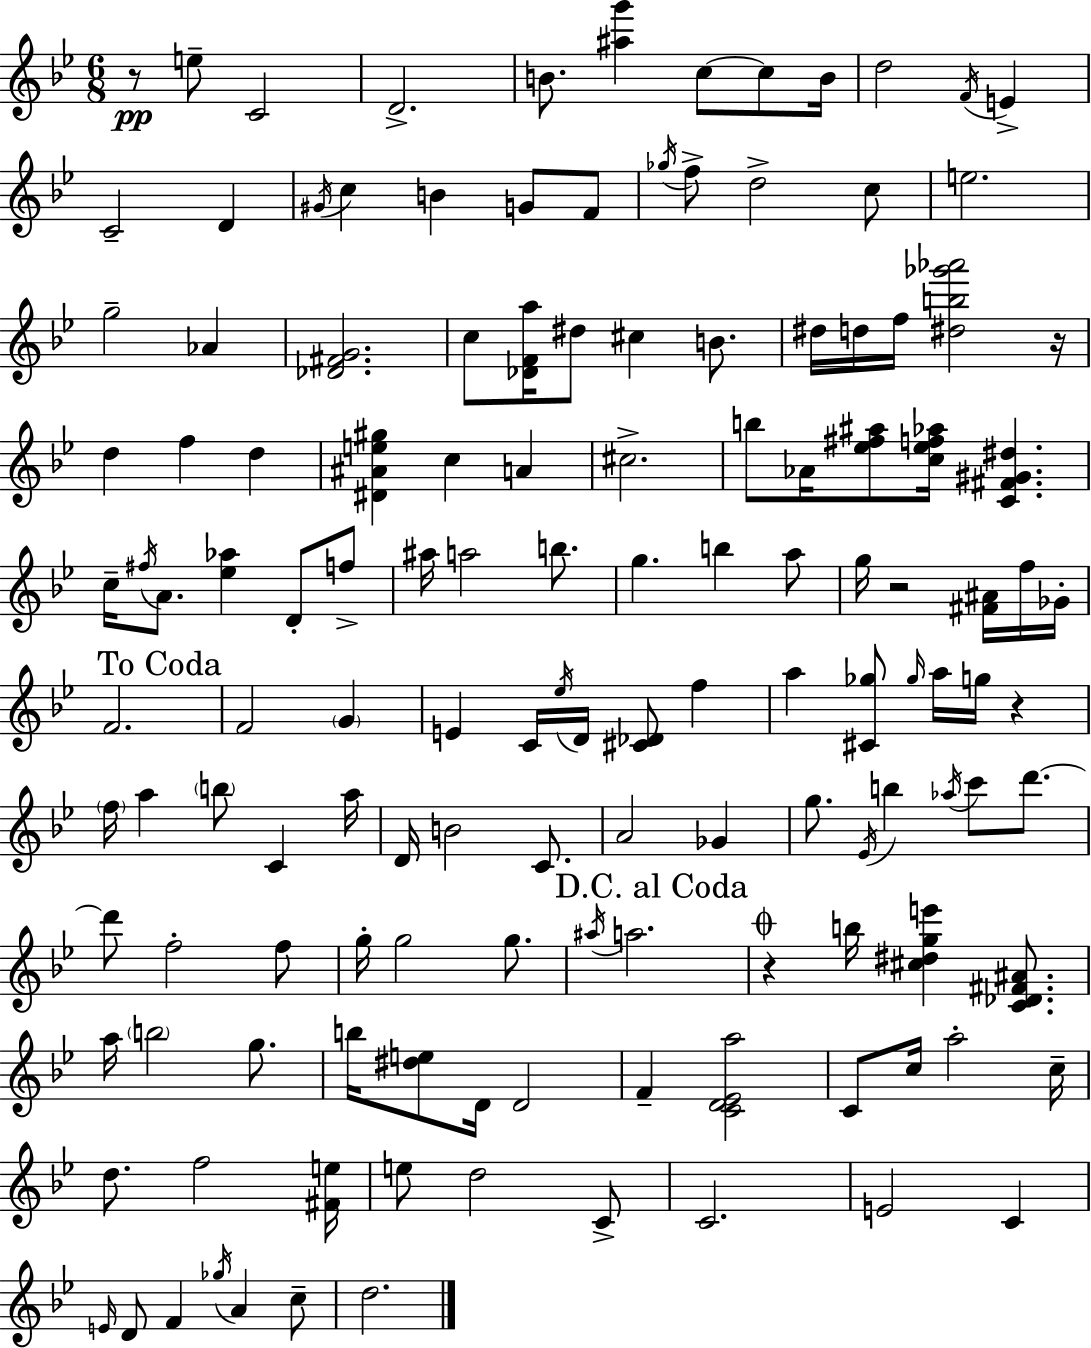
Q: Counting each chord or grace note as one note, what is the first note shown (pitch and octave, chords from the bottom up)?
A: E5